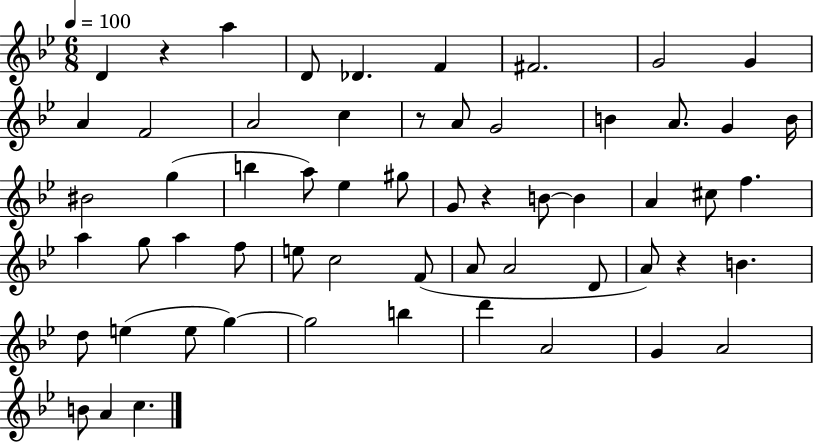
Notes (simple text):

D4/q R/q A5/q D4/e Db4/q. F4/q F#4/h. G4/h G4/q A4/q F4/h A4/h C5/q R/e A4/e G4/h B4/q A4/e. G4/q B4/s B#4/h G5/q B5/q A5/e Eb5/q G#5/e G4/e R/q B4/e B4/q A4/q C#5/e F5/q. A5/q G5/e A5/q F5/e E5/e C5/h F4/e A4/e A4/h D4/e A4/e R/q B4/q. D5/e E5/q E5/e G5/q G5/h B5/q D6/q A4/h G4/q A4/h B4/e A4/q C5/q.